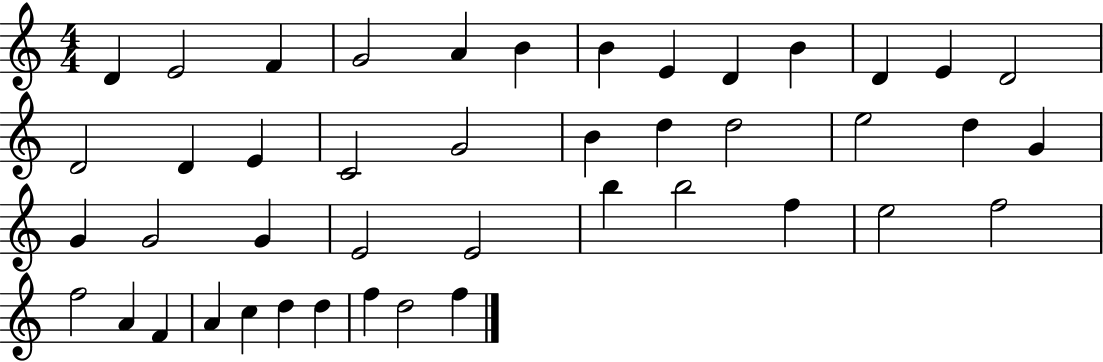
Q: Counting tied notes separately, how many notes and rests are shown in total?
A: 44